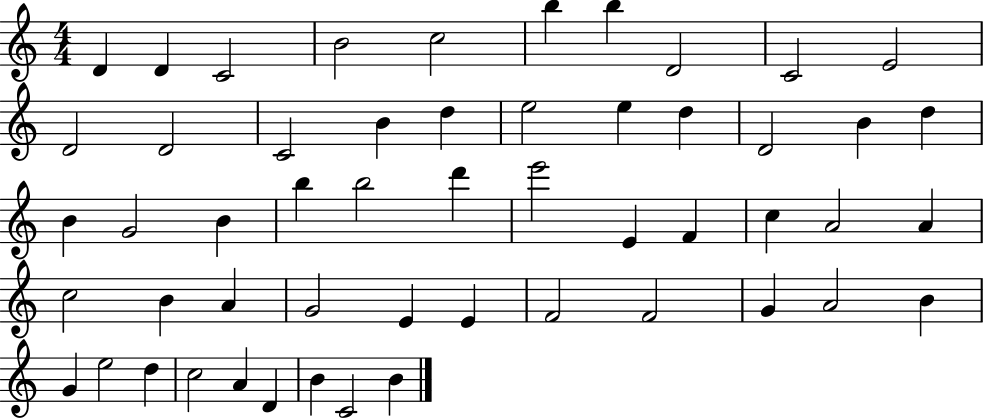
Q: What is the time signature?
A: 4/4